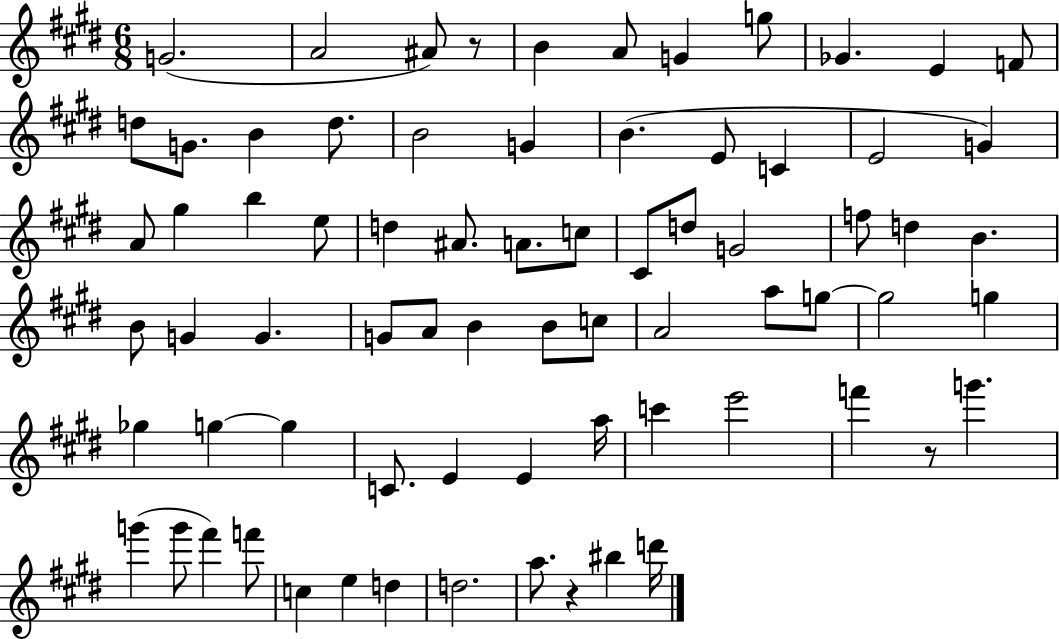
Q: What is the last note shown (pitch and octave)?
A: D6